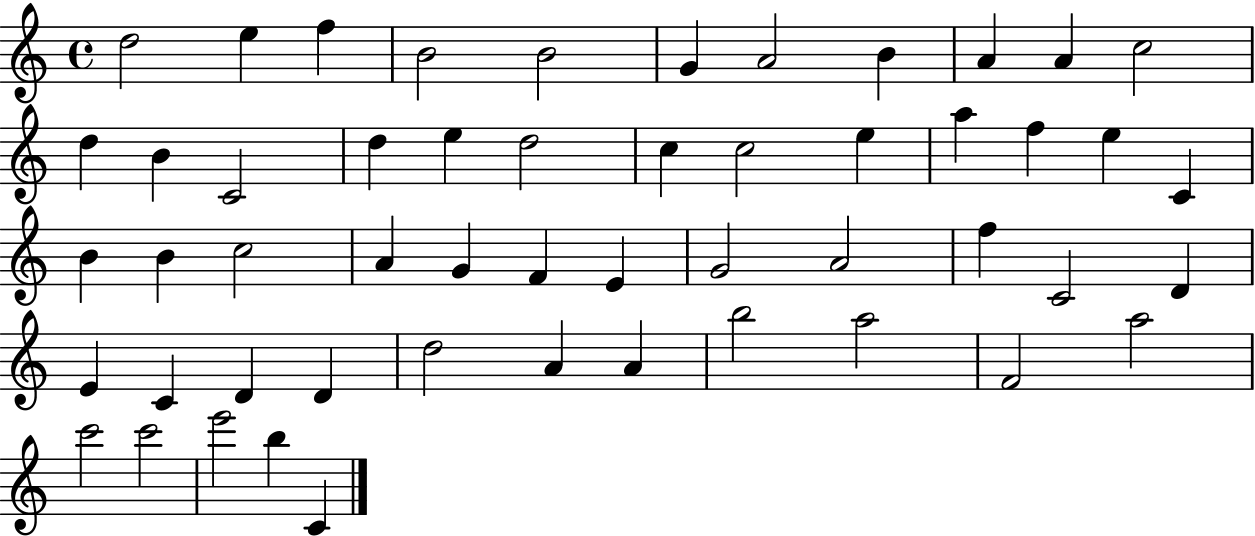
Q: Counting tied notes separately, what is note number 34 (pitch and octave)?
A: F5